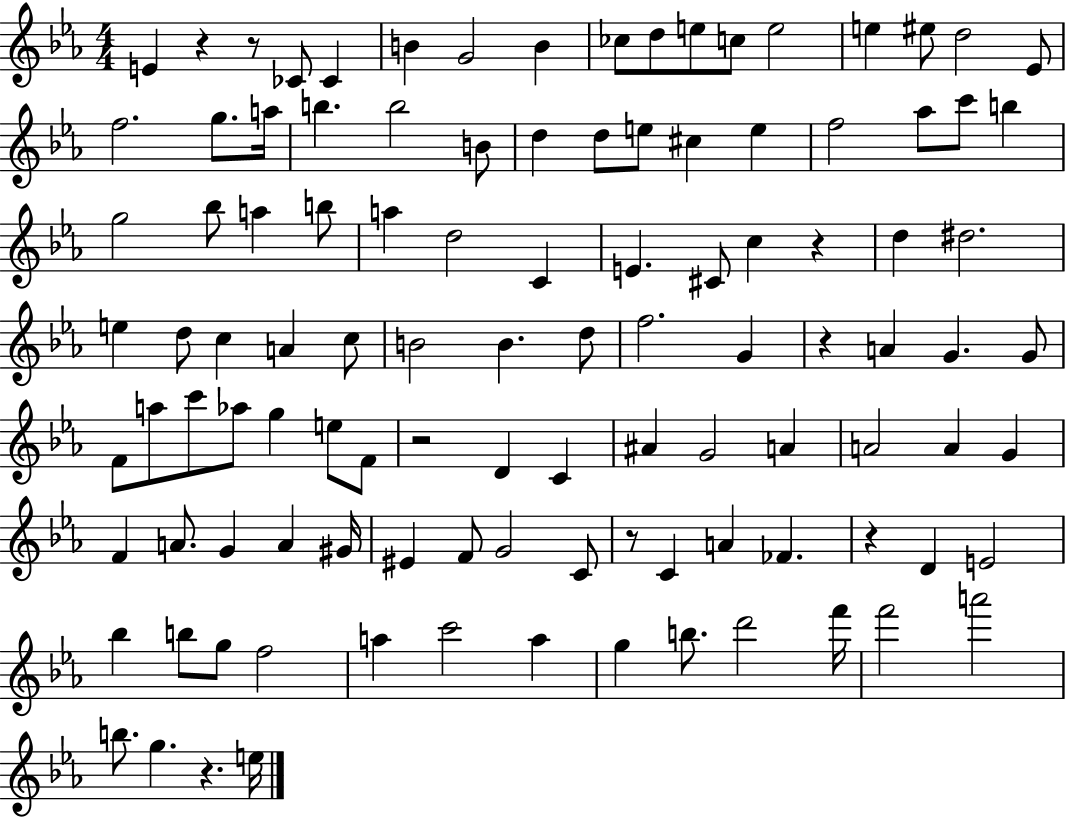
X:1
T:
M:4/4
L:1/8
K:Eb
=E2 z2 z _C _C2 | =B2 G4 =B2 | _c d =e =c =e4 | =e2 ^e d4 _E |
f6 g3/2 =a/2 | =b3 =b4 =B | d2 d =e ^c2 =e2 | f4 a c' =b2 |
g4 b =a2 =b | =a2 d4 C2 | =E3 ^C =c2 z2 | d2 ^d6 |
=e2 d c2 =A2 c | =B4 =B3 d | f6 G2 | z2 =A2 G3 G |
F =a c' _a g2 =e F | z4 D2 C2 | ^A2 G4 =A2 | =A4 =A2 G2 |
F2 =A3/2 G2 =A2 ^G/2 | ^E2 F G4 C | z C2 =A2 _F3 | z2 D2 =E4 |
b2 =b g f4 | =a2 c'4 =a2 | g2 =b3/2 d'4 f'/2 | f'4 =a'4 |
=b3/2 g3 z3 =e/2 |]